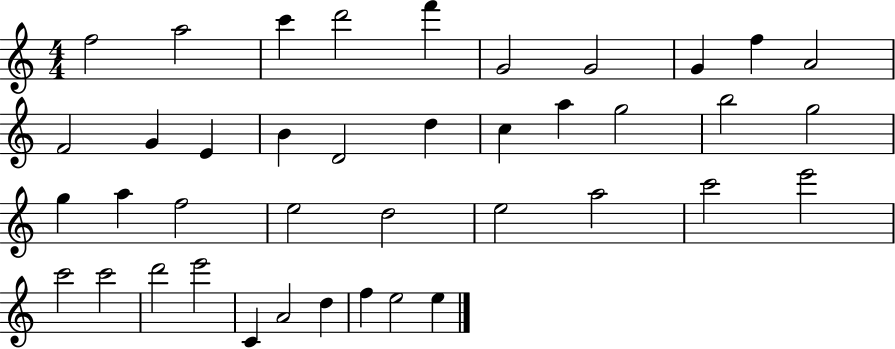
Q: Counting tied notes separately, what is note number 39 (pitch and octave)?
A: E5